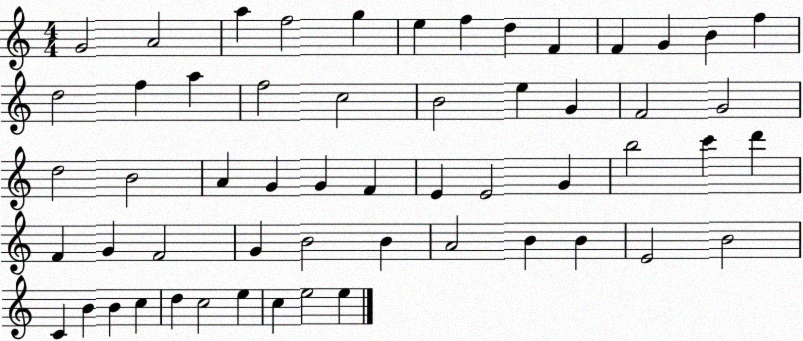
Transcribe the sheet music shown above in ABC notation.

X:1
T:
M:4/4
L:1/8
K:C
G4 A4 | a2 f4 g2 | e2 f2 d2 F2 | F2 G2 B2 f2 |
d4 f2 a2 | f4 c4 | B4 e2 G2 | F4 G4 |
d4 B4 | A2 G2 G2 F2 | E2 E4 G2 | b4 c'2 d'2 |
F2 G2 F4 | G2 B4 B2 | A4 B2 B2 | E4 B4 |
C2 B2 B2 c2 | d2 c4 e2 | c2 e4 e2 |]